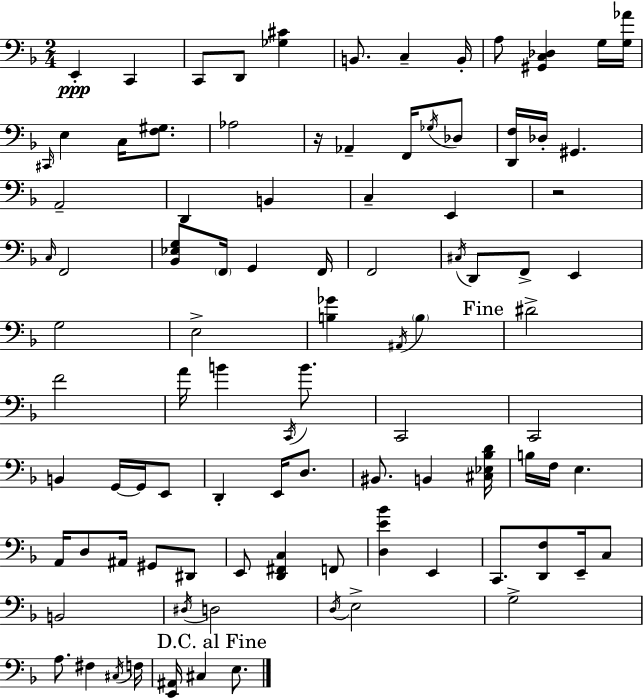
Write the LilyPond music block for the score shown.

{
  \clef bass
  \numericTimeSignature
  \time 2/4
  \key f \major
  e,4-.\ppp c,4 | c,8 d,8 <ges cis'>4 | b,8. c4-- b,16-. | a8 <gis, c des>4 g16 <g aes'>16 | \break \grace { cis,16 } e4 c16 <f gis>8. | aes2 | r16 aes,4-- f,16 \acciaccatura { ges16 } des8 | <d, f>16 des16-. gis,4. | \break a,2-- | d,4 b,4 | c4-- e,4 | r2 | \break \grace { c16 } f,2 | <bes, ees g>8 \parenthesize f,16 g,4 f,16 | f,2 | \acciaccatura { cis16 } d,8 f,8-> e,4 | \break g2 | e2-> | <b ges'>4 \acciaccatura { ais,16 } \parenthesize b4 | \once \override Score.RehearsalMark.break-visibility = #begin-of-line-invisible \once \override Score.RehearsalMark.self-alignment-X = #RIGHT \mark "Fine" dis'2-> | \break f'2 | a'16 b'4 \acciaccatura { c,16 } b'8. | c,2 | c,2 | \break b,4 g,16~ g,16 e,8 | d,4-. e,16 d8. | bis,8. b,4 <cis ees bes d'>16 | b16 f16 e4. | \break a,16 d8 ais,16 gis,8 dis,8 | e,8 <d, fis, c>4 f,8 | <d e' bes'>4 e,4 | c,8. <d, f>8 e,16-- c8 | \break b,2 | \acciaccatura { dis16 } d2 | \acciaccatura { d16 } e2-> | g2-> | \break a8. fis4 \acciaccatura { cis16 } f16 | <e, ais,>16 cis4 e8. | \once \override Score.RehearsalMark.break-visibility = #begin-of-line-invisible \once \override Score.RehearsalMark.self-alignment-X = #RIGHT \mark "D.C. al Fine" \bar "|."
}